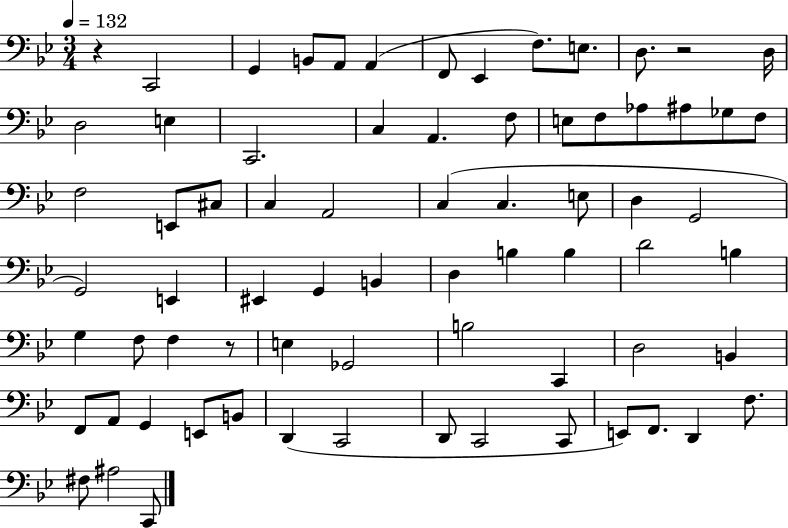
{
  \clef bass
  \numericTimeSignature
  \time 3/4
  \key bes \major
  \tempo 4 = 132
  r4 c,2 | g,4 b,8 a,8 a,4( | f,8 ees,4 f8.) e8. | d8. r2 d16 | \break d2 e4 | c,2. | c4 a,4. f8 | e8 f8 aes8 ais8 ges8 f8 | \break f2 e,8 cis8 | c4 a,2 | c4( c4. e8 | d4 g,2 | \break g,2) e,4 | eis,4 g,4 b,4 | d4 b4 b4 | d'2 b4 | \break g4 f8 f4 r8 | e4 ges,2 | b2 c,4 | d2 b,4 | \break f,8 a,8 g,4 e,8 b,8 | d,4( c,2 | d,8 c,2 c,8 | e,8) f,8. d,4 f8. | \break fis8 ais2 c,8 | \bar "|."
}